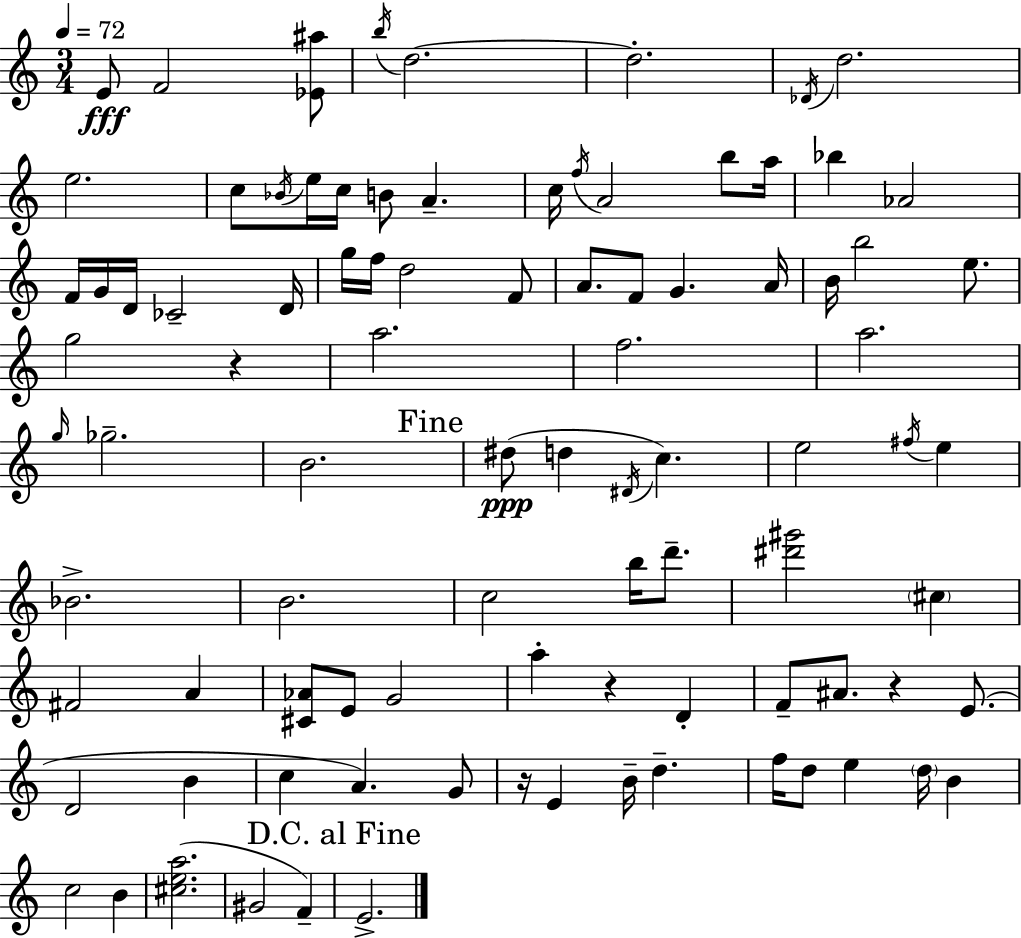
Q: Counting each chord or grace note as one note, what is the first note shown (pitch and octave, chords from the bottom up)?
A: E4